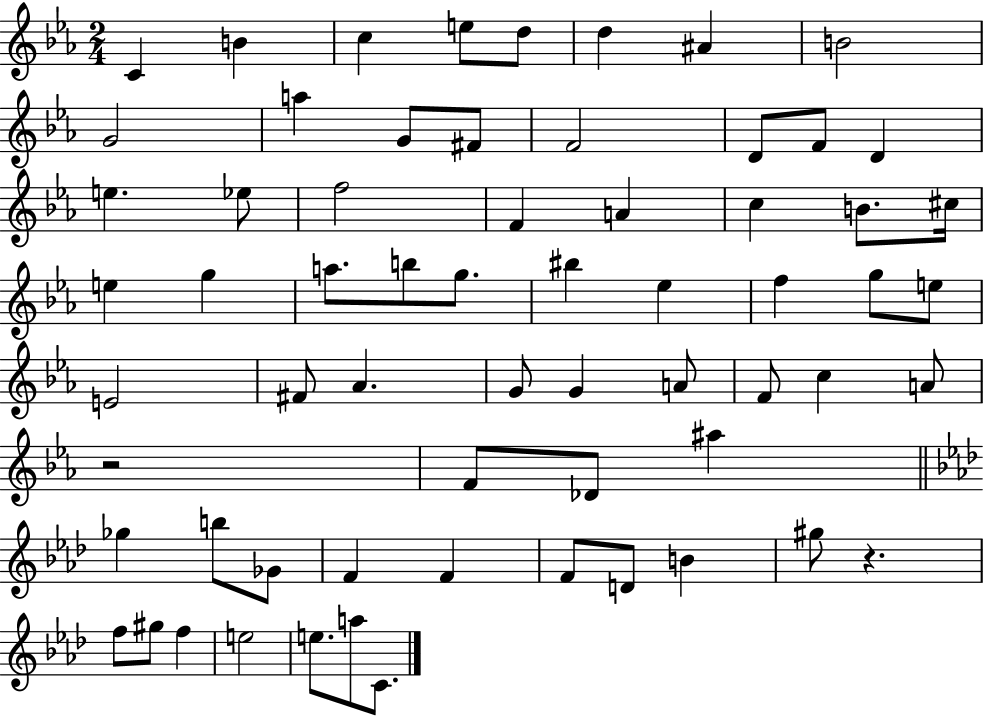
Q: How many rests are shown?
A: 2